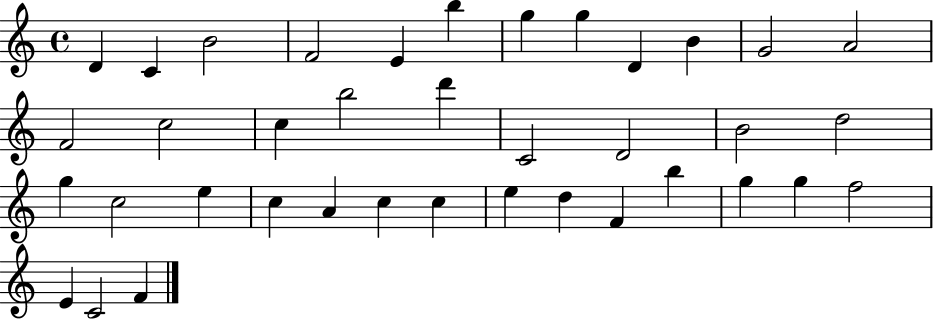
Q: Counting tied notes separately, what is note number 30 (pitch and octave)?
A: D5